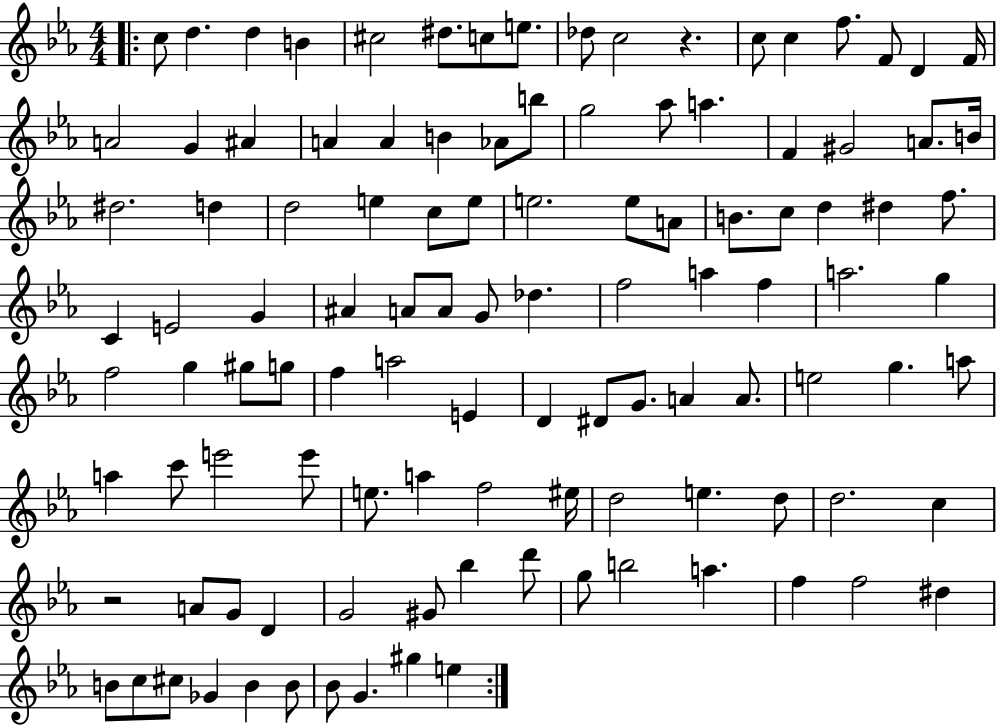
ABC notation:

X:1
T:
M:4/4
L:1/8
K:Eb
|: c d3 d2 =B2 | ^c4 ^d3/2 =c =e3/2 | _d c4 z3 | c c2 f3/2 F D2 F/2 |
=A4 G2 ^A2 | =A2 =A2 =B2 _A =b | g4 a =a3 | F2 ^G4 =A3/2 =B/2 |
^d6 =d2 | d4 =e2 c =e | =e6 =e =A | =B3/2 c d2 ^d2 f3/2 |
C2 =E4 G2 | ^A2 =A =A G _d3 | f4 =a2 f2 | =a6 g2 |
f4 g2 ^g =g | f2 =a4 =E2 | D2 ^D G3/2 =A2 =A3/2 | =e4 g3 =a |
=a2 c' =e'4 =e' | =e3/2 =a2 f4 ^e/2 | d4 =e3 d | d6 c2 |
z4 =A G D2 | G4 ^G b2 d' | g =b4 =a3 | f2 f4 ^d2 |
=B c ^c _G2 =B2 =B | B G3 ^g2 =e2 :|